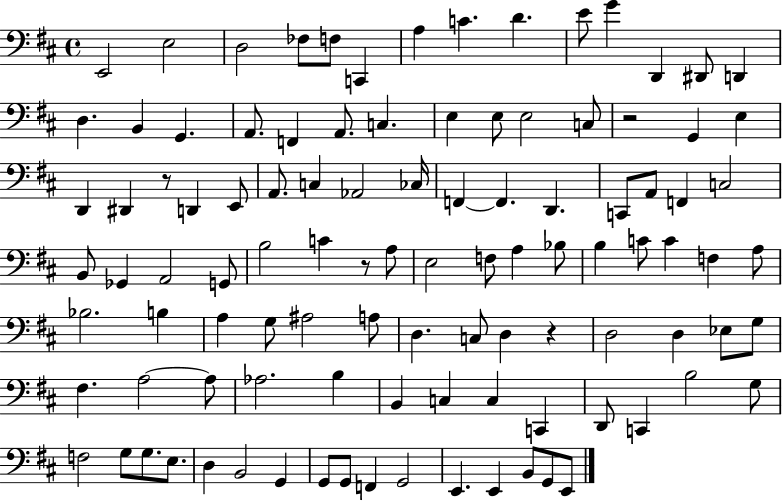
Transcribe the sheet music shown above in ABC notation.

X:1
T:
M:C
L:1/8
K:D clef=bass
E,,4 E,4 | D,4 _F, =F, =C,,2 | A,2 =C3 D3 | E G2 D,,2 ^D,, =D,,2 |
D,3 B,,2 G,,3 | A,,3/2 =F,,2 A,,3/2 =C,3 | E,2 E, E,4 =C, | z4 G,,2 E,2 |
D,,2 ^D,,2 z =D,,2 E,, | A,,3/2 =C,2 _A,,4 _C,/2 | =F,,2- =F,,3 D,,3 | =C,, A,, =F,,2 =C,4 |
B,, _G,,2 A,,4 =G,, | B,4 =C2 z A, | E,4 =F, A,2 _B, | B,2 =C =C2 =F,2 A, |
_B,6 =B,2 | A,2 G, ^A,4 =A, | D,3 =C, D,2 z2 | D,4 D,2 _E, G, |
F,3 A,4- A, | _A,6 B,2 | B,,2 =C,2 =C,2 =C,,2 | D,, =C,,2 B,4 G, |
=F,4 G, G,3/2 E,3/2 | D,2 B,,4 G,,2 | G,, G,, =F,,2 G,,4 | E,,3 E,,2 B,, G,, E,, |]